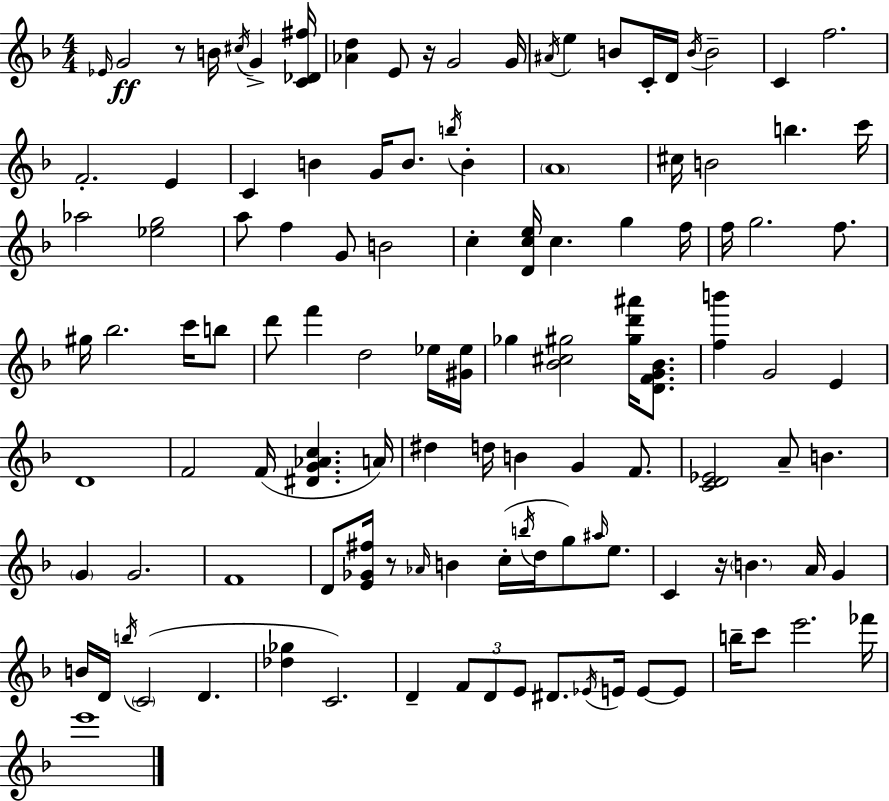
{
  \clef treble
  \numericTimeSignature
  \time 4/4
  \key d \minor
  \grace { ees'16 }\ff g'2 r8 b'16 \acciaccatura { cis''16 } g'4-> <c' des' fis''>16 | <aes' d''>4 e'8 r16 g'2 g'16 | \acciaccatura { ais'16 } e''4 b'8 c'16-. d'16 \acciaccatura { b'16 } b'2-- | c'4 f''2. | \break f'2.-. e'4 | c'4 b'4 g'16 b'8. \acciaccatura { b''16 } b'4-. | \parenthesize a'1 | cis''16 b'2 b''4. c'''16 | \break aes''2 <ees'' g''>2 | a''8 f''4 g'8 b'2 | c''4-. <d' c'' e''>16 c''4. g''4 f''16 | f''16 g''2. f''8. | \break gis''16 bes''2. c'''16 b''8 | d'''8 f'''4 d''2 ees''16 <gis' ees''>16 | ges''4 <bes' cis'' gis''>2 <gis'' d''' ais'''>16 <d' f' g' bes'>8. | <f'' b'''>4 g'2 e'4 | \break d'1 | f'2 f'16( <dis' g' aes' c''>4. a'16) | dis''4 d''16 b'4 g'4 f'8. | <c' d' ees'>2 a'8-- b'4. | \break \parenthesize g'4 g'2. | f'1 | d'8 <e' ges' fis''>16 r8 \grace { aes'16 } b'4 c''16-.( \acciaccatura { b''16 } d''16 g''8) \grace { ais''16 } e''8. | c'4 r16 \parenthesize b'4. a'16 g'4 | \break b'16 d'16 \acciaccatura { b''16 }( \parenthesize c'2 d'4. | <des'' ges''>4 c'2.) | d'4-- \tuplet 3/2 { f'8 d'8 e'8 } dis'8. \acciaccatura { ees'16 } e'16 e'8~ e'8 | b''16-- c'''8 e'''2. fes'''16 | \break e'''1 | \bar "|."
}